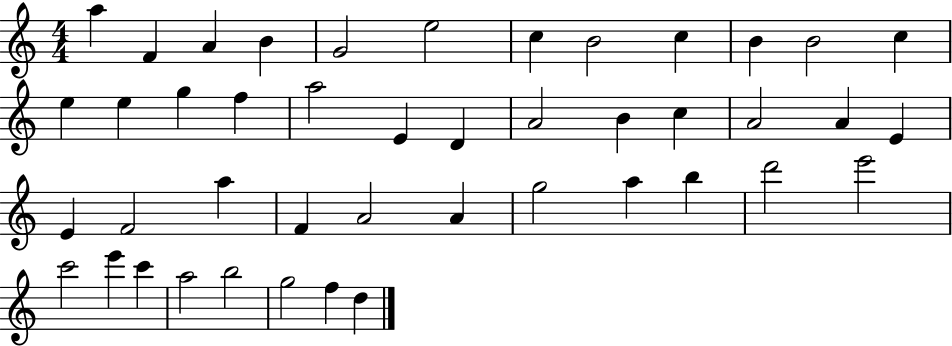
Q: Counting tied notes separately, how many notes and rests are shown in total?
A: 44